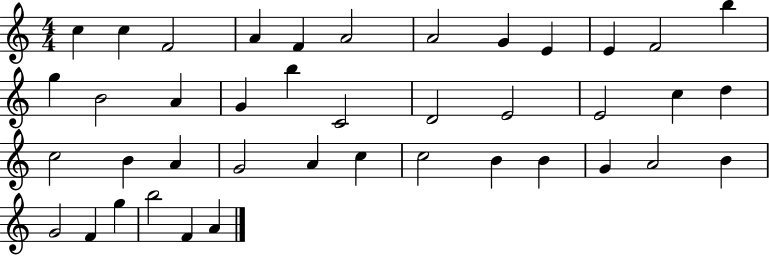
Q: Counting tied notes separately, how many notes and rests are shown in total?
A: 41